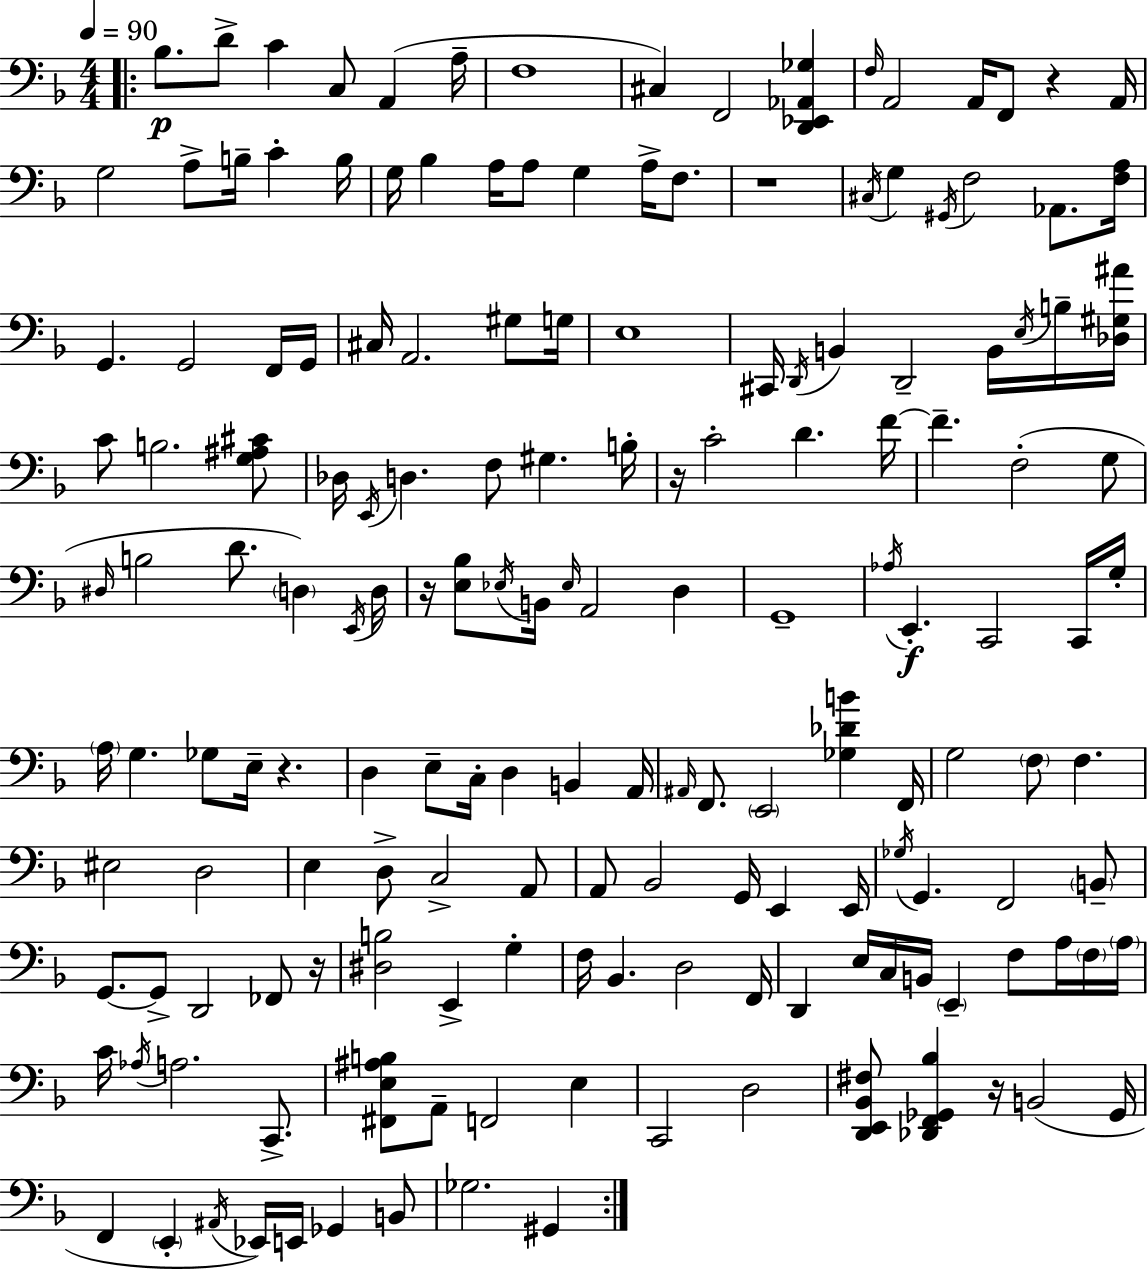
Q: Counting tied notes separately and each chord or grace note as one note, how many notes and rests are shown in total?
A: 166